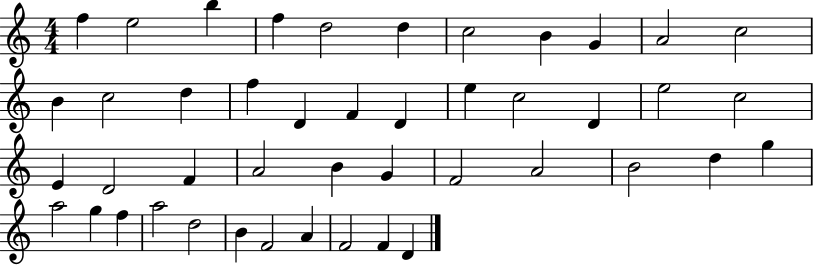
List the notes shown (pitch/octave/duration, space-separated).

F5/q E5/h B5/q F5/q D5/h D5/q C5/h B4/q G4/q A4/h C5/h B4/q C5/h D5/q F5/q D4/q F4/q D4/q E5/q C5/h D4/q E5/h C5/h E4/q D4/h F4/q A4/h B4/q G4/q F4/h A4/h B4/h D5/q G5/q A5/h G5/q F5/q A5/h D5/h B4/q F4/h A4/q F4/h F4/q D4/q